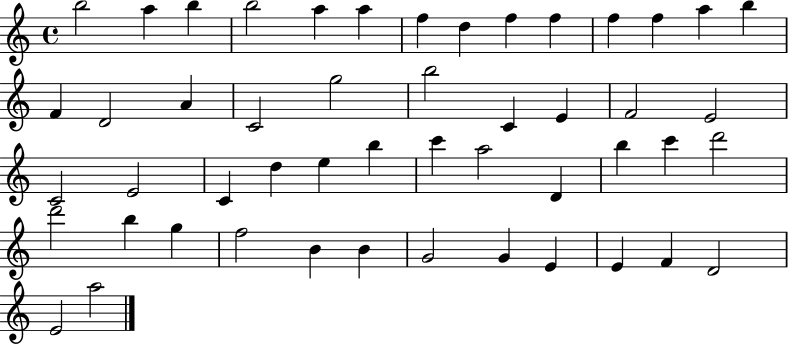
{
  \clef treble
  \time 4/4
  \defaultTimeSignature
  \key c \major
  b''2 a''4 b''4 | b''2 a''4 a''4 | f''4 d''4 f''4 f''4 | f''4 f''4 a''4 b''4 | \break f'4 d'2 a'4 | c'2 g''2 | b''2 c'4 e'4 | f'2 e'2 | \break c'2 e'2 | c'4 d''4 e''4 b''4 | c'''4 a''2 d'4 | b''4 c'''4 d'''2 | \break d'''2 b''4 g''4 | f''2 b'4 b'4 | g'2 g'4 e'4 | e'4 f'4 d'2 | \break e'2 a''2 | \bar "|."
}